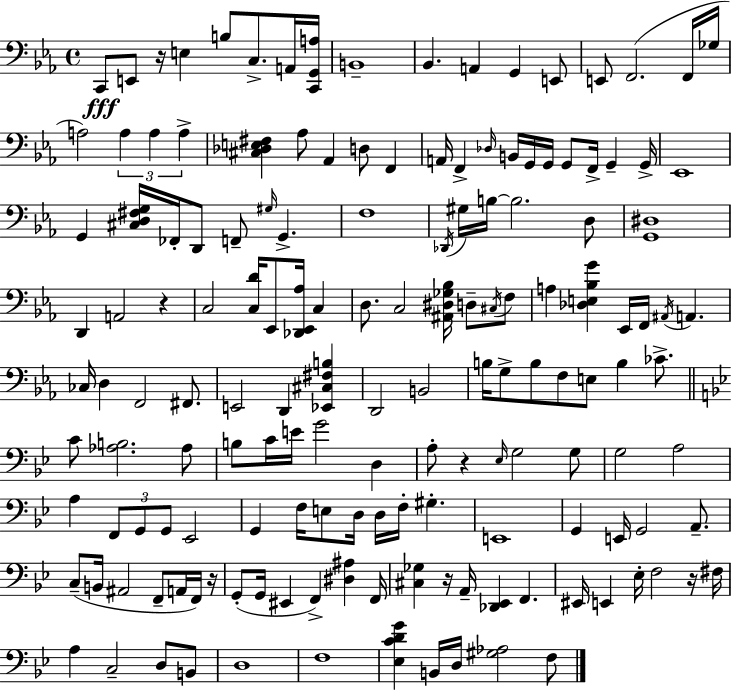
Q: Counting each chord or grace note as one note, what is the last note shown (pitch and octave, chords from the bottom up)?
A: F3